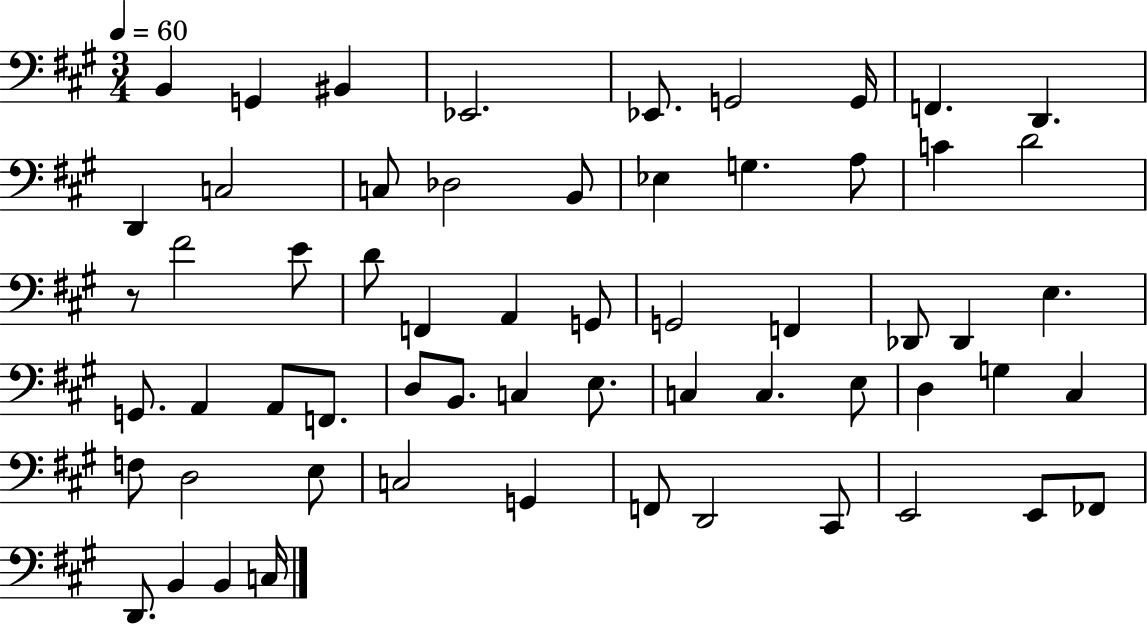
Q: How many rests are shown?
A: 1